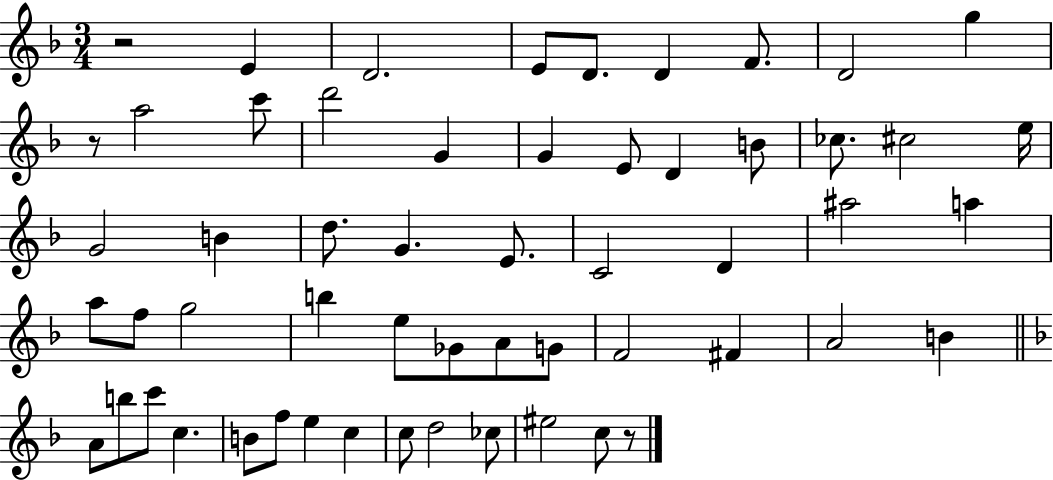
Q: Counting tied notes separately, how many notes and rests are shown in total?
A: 56